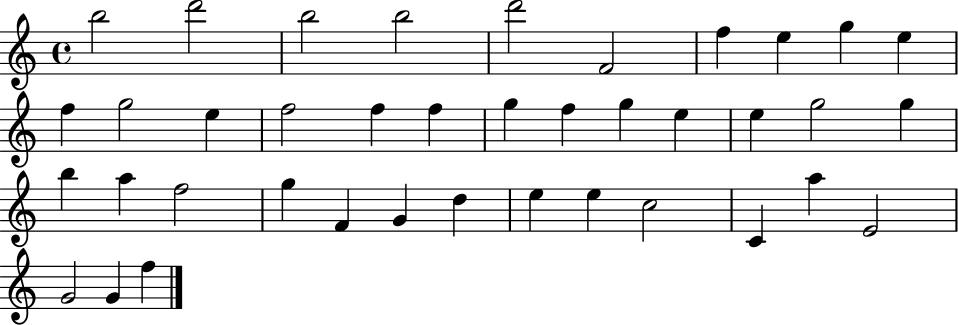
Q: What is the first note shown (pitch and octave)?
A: B5